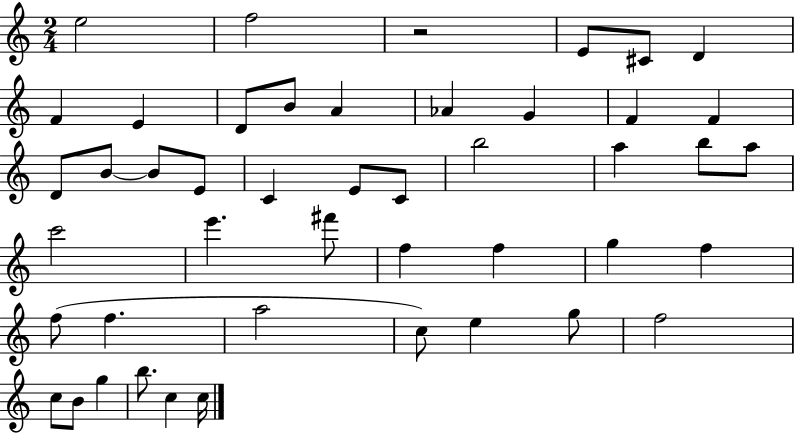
X:1
T:
M:2/4
L:1/8
K:C
e4 | f4 | z4 | E ^C D2 |
F2 E2 | D B A2 | _A2 G2 | F2 F2 |
D B- B E | C2 E C | b4 | a2 b a |
c'4 | e'3 ^f' | f2 f2 | g2 f2 |
(f f3 | a4 | c) e2 g | f4 |
c B g2 | b3/2 c2 c/2 |]